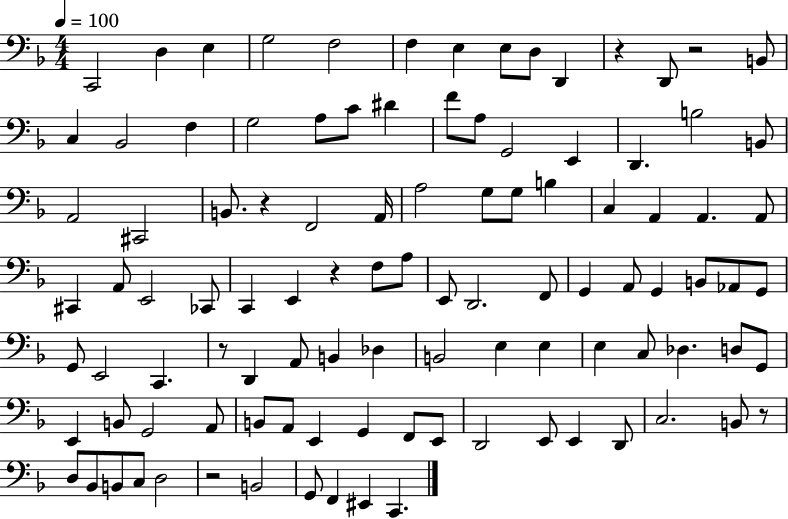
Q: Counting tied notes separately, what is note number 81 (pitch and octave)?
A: E2